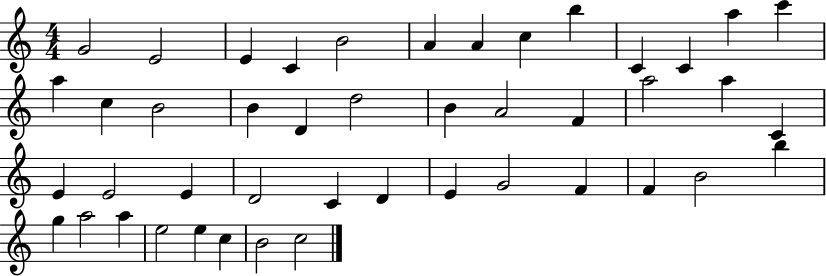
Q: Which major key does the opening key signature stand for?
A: C major